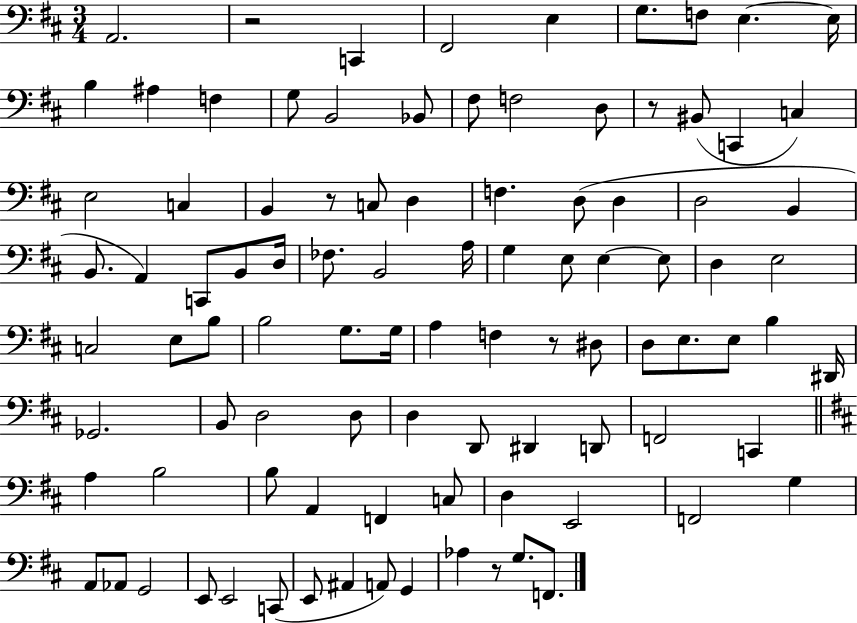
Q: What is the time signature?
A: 3/4